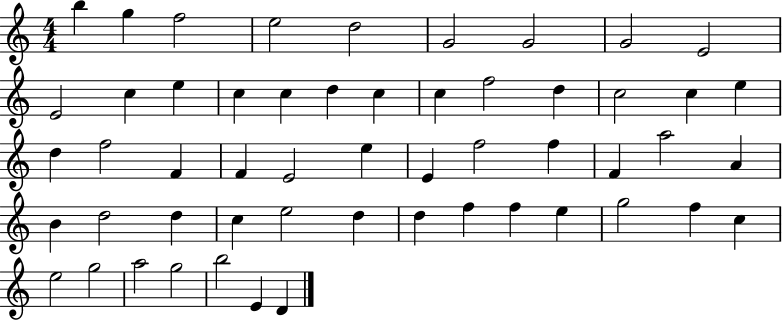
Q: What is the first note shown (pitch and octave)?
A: B5